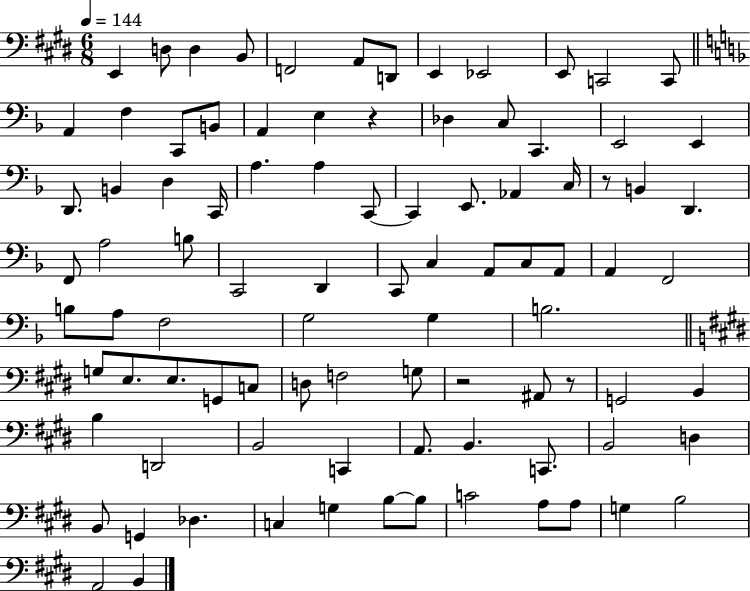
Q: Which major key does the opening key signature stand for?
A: E major